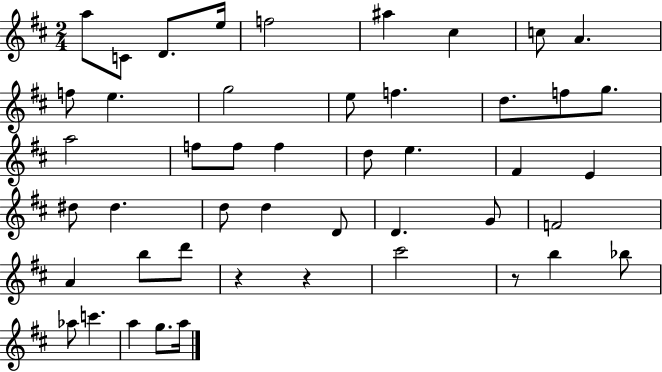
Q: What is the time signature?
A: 2/4